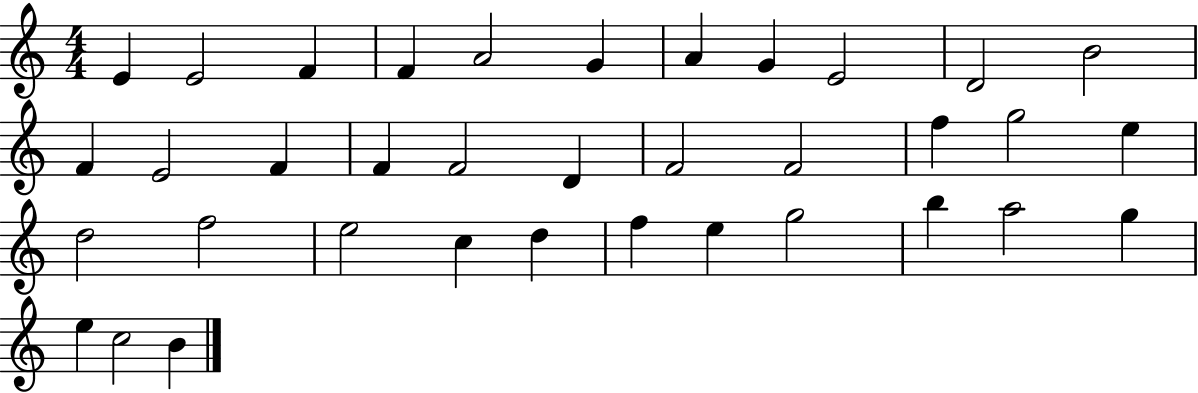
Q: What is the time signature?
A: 4/4